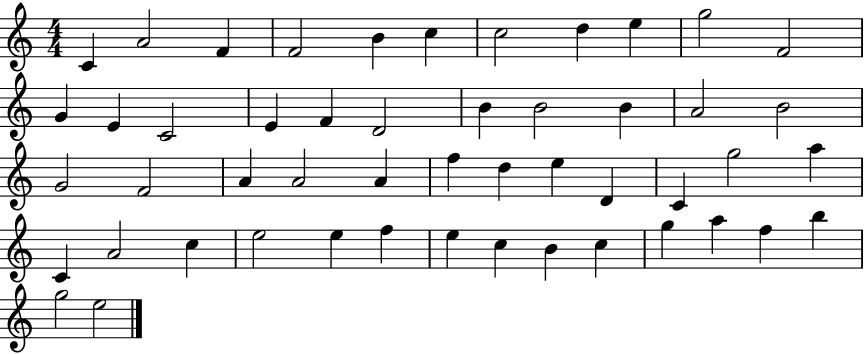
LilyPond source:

{
  \clef treble
  \numericTimeSignature
  \time 4/4
  \key c \major
  c'4 a'2 f'4 | f'2 b'4 c''4 | c''2 d''4 e''4 | g''2 f'2 | \break g'4 e'4 c'2 | e'4 f'4 d'2 | b'4 b'2 b'4 | a'2 b'2 | \break g'2 f'2 | a'4 a'2 a'4 | f''4 d''4 e''4 d'4 | c'4 g''2 a''4 | \break c'4 a'2 c''4 | e''2 e''4 f''4 | e''4 c''4 b'4 c''4 | g''4 a''4 f''4 b''4 | \break g''2 e''2 | \bar "|."
}